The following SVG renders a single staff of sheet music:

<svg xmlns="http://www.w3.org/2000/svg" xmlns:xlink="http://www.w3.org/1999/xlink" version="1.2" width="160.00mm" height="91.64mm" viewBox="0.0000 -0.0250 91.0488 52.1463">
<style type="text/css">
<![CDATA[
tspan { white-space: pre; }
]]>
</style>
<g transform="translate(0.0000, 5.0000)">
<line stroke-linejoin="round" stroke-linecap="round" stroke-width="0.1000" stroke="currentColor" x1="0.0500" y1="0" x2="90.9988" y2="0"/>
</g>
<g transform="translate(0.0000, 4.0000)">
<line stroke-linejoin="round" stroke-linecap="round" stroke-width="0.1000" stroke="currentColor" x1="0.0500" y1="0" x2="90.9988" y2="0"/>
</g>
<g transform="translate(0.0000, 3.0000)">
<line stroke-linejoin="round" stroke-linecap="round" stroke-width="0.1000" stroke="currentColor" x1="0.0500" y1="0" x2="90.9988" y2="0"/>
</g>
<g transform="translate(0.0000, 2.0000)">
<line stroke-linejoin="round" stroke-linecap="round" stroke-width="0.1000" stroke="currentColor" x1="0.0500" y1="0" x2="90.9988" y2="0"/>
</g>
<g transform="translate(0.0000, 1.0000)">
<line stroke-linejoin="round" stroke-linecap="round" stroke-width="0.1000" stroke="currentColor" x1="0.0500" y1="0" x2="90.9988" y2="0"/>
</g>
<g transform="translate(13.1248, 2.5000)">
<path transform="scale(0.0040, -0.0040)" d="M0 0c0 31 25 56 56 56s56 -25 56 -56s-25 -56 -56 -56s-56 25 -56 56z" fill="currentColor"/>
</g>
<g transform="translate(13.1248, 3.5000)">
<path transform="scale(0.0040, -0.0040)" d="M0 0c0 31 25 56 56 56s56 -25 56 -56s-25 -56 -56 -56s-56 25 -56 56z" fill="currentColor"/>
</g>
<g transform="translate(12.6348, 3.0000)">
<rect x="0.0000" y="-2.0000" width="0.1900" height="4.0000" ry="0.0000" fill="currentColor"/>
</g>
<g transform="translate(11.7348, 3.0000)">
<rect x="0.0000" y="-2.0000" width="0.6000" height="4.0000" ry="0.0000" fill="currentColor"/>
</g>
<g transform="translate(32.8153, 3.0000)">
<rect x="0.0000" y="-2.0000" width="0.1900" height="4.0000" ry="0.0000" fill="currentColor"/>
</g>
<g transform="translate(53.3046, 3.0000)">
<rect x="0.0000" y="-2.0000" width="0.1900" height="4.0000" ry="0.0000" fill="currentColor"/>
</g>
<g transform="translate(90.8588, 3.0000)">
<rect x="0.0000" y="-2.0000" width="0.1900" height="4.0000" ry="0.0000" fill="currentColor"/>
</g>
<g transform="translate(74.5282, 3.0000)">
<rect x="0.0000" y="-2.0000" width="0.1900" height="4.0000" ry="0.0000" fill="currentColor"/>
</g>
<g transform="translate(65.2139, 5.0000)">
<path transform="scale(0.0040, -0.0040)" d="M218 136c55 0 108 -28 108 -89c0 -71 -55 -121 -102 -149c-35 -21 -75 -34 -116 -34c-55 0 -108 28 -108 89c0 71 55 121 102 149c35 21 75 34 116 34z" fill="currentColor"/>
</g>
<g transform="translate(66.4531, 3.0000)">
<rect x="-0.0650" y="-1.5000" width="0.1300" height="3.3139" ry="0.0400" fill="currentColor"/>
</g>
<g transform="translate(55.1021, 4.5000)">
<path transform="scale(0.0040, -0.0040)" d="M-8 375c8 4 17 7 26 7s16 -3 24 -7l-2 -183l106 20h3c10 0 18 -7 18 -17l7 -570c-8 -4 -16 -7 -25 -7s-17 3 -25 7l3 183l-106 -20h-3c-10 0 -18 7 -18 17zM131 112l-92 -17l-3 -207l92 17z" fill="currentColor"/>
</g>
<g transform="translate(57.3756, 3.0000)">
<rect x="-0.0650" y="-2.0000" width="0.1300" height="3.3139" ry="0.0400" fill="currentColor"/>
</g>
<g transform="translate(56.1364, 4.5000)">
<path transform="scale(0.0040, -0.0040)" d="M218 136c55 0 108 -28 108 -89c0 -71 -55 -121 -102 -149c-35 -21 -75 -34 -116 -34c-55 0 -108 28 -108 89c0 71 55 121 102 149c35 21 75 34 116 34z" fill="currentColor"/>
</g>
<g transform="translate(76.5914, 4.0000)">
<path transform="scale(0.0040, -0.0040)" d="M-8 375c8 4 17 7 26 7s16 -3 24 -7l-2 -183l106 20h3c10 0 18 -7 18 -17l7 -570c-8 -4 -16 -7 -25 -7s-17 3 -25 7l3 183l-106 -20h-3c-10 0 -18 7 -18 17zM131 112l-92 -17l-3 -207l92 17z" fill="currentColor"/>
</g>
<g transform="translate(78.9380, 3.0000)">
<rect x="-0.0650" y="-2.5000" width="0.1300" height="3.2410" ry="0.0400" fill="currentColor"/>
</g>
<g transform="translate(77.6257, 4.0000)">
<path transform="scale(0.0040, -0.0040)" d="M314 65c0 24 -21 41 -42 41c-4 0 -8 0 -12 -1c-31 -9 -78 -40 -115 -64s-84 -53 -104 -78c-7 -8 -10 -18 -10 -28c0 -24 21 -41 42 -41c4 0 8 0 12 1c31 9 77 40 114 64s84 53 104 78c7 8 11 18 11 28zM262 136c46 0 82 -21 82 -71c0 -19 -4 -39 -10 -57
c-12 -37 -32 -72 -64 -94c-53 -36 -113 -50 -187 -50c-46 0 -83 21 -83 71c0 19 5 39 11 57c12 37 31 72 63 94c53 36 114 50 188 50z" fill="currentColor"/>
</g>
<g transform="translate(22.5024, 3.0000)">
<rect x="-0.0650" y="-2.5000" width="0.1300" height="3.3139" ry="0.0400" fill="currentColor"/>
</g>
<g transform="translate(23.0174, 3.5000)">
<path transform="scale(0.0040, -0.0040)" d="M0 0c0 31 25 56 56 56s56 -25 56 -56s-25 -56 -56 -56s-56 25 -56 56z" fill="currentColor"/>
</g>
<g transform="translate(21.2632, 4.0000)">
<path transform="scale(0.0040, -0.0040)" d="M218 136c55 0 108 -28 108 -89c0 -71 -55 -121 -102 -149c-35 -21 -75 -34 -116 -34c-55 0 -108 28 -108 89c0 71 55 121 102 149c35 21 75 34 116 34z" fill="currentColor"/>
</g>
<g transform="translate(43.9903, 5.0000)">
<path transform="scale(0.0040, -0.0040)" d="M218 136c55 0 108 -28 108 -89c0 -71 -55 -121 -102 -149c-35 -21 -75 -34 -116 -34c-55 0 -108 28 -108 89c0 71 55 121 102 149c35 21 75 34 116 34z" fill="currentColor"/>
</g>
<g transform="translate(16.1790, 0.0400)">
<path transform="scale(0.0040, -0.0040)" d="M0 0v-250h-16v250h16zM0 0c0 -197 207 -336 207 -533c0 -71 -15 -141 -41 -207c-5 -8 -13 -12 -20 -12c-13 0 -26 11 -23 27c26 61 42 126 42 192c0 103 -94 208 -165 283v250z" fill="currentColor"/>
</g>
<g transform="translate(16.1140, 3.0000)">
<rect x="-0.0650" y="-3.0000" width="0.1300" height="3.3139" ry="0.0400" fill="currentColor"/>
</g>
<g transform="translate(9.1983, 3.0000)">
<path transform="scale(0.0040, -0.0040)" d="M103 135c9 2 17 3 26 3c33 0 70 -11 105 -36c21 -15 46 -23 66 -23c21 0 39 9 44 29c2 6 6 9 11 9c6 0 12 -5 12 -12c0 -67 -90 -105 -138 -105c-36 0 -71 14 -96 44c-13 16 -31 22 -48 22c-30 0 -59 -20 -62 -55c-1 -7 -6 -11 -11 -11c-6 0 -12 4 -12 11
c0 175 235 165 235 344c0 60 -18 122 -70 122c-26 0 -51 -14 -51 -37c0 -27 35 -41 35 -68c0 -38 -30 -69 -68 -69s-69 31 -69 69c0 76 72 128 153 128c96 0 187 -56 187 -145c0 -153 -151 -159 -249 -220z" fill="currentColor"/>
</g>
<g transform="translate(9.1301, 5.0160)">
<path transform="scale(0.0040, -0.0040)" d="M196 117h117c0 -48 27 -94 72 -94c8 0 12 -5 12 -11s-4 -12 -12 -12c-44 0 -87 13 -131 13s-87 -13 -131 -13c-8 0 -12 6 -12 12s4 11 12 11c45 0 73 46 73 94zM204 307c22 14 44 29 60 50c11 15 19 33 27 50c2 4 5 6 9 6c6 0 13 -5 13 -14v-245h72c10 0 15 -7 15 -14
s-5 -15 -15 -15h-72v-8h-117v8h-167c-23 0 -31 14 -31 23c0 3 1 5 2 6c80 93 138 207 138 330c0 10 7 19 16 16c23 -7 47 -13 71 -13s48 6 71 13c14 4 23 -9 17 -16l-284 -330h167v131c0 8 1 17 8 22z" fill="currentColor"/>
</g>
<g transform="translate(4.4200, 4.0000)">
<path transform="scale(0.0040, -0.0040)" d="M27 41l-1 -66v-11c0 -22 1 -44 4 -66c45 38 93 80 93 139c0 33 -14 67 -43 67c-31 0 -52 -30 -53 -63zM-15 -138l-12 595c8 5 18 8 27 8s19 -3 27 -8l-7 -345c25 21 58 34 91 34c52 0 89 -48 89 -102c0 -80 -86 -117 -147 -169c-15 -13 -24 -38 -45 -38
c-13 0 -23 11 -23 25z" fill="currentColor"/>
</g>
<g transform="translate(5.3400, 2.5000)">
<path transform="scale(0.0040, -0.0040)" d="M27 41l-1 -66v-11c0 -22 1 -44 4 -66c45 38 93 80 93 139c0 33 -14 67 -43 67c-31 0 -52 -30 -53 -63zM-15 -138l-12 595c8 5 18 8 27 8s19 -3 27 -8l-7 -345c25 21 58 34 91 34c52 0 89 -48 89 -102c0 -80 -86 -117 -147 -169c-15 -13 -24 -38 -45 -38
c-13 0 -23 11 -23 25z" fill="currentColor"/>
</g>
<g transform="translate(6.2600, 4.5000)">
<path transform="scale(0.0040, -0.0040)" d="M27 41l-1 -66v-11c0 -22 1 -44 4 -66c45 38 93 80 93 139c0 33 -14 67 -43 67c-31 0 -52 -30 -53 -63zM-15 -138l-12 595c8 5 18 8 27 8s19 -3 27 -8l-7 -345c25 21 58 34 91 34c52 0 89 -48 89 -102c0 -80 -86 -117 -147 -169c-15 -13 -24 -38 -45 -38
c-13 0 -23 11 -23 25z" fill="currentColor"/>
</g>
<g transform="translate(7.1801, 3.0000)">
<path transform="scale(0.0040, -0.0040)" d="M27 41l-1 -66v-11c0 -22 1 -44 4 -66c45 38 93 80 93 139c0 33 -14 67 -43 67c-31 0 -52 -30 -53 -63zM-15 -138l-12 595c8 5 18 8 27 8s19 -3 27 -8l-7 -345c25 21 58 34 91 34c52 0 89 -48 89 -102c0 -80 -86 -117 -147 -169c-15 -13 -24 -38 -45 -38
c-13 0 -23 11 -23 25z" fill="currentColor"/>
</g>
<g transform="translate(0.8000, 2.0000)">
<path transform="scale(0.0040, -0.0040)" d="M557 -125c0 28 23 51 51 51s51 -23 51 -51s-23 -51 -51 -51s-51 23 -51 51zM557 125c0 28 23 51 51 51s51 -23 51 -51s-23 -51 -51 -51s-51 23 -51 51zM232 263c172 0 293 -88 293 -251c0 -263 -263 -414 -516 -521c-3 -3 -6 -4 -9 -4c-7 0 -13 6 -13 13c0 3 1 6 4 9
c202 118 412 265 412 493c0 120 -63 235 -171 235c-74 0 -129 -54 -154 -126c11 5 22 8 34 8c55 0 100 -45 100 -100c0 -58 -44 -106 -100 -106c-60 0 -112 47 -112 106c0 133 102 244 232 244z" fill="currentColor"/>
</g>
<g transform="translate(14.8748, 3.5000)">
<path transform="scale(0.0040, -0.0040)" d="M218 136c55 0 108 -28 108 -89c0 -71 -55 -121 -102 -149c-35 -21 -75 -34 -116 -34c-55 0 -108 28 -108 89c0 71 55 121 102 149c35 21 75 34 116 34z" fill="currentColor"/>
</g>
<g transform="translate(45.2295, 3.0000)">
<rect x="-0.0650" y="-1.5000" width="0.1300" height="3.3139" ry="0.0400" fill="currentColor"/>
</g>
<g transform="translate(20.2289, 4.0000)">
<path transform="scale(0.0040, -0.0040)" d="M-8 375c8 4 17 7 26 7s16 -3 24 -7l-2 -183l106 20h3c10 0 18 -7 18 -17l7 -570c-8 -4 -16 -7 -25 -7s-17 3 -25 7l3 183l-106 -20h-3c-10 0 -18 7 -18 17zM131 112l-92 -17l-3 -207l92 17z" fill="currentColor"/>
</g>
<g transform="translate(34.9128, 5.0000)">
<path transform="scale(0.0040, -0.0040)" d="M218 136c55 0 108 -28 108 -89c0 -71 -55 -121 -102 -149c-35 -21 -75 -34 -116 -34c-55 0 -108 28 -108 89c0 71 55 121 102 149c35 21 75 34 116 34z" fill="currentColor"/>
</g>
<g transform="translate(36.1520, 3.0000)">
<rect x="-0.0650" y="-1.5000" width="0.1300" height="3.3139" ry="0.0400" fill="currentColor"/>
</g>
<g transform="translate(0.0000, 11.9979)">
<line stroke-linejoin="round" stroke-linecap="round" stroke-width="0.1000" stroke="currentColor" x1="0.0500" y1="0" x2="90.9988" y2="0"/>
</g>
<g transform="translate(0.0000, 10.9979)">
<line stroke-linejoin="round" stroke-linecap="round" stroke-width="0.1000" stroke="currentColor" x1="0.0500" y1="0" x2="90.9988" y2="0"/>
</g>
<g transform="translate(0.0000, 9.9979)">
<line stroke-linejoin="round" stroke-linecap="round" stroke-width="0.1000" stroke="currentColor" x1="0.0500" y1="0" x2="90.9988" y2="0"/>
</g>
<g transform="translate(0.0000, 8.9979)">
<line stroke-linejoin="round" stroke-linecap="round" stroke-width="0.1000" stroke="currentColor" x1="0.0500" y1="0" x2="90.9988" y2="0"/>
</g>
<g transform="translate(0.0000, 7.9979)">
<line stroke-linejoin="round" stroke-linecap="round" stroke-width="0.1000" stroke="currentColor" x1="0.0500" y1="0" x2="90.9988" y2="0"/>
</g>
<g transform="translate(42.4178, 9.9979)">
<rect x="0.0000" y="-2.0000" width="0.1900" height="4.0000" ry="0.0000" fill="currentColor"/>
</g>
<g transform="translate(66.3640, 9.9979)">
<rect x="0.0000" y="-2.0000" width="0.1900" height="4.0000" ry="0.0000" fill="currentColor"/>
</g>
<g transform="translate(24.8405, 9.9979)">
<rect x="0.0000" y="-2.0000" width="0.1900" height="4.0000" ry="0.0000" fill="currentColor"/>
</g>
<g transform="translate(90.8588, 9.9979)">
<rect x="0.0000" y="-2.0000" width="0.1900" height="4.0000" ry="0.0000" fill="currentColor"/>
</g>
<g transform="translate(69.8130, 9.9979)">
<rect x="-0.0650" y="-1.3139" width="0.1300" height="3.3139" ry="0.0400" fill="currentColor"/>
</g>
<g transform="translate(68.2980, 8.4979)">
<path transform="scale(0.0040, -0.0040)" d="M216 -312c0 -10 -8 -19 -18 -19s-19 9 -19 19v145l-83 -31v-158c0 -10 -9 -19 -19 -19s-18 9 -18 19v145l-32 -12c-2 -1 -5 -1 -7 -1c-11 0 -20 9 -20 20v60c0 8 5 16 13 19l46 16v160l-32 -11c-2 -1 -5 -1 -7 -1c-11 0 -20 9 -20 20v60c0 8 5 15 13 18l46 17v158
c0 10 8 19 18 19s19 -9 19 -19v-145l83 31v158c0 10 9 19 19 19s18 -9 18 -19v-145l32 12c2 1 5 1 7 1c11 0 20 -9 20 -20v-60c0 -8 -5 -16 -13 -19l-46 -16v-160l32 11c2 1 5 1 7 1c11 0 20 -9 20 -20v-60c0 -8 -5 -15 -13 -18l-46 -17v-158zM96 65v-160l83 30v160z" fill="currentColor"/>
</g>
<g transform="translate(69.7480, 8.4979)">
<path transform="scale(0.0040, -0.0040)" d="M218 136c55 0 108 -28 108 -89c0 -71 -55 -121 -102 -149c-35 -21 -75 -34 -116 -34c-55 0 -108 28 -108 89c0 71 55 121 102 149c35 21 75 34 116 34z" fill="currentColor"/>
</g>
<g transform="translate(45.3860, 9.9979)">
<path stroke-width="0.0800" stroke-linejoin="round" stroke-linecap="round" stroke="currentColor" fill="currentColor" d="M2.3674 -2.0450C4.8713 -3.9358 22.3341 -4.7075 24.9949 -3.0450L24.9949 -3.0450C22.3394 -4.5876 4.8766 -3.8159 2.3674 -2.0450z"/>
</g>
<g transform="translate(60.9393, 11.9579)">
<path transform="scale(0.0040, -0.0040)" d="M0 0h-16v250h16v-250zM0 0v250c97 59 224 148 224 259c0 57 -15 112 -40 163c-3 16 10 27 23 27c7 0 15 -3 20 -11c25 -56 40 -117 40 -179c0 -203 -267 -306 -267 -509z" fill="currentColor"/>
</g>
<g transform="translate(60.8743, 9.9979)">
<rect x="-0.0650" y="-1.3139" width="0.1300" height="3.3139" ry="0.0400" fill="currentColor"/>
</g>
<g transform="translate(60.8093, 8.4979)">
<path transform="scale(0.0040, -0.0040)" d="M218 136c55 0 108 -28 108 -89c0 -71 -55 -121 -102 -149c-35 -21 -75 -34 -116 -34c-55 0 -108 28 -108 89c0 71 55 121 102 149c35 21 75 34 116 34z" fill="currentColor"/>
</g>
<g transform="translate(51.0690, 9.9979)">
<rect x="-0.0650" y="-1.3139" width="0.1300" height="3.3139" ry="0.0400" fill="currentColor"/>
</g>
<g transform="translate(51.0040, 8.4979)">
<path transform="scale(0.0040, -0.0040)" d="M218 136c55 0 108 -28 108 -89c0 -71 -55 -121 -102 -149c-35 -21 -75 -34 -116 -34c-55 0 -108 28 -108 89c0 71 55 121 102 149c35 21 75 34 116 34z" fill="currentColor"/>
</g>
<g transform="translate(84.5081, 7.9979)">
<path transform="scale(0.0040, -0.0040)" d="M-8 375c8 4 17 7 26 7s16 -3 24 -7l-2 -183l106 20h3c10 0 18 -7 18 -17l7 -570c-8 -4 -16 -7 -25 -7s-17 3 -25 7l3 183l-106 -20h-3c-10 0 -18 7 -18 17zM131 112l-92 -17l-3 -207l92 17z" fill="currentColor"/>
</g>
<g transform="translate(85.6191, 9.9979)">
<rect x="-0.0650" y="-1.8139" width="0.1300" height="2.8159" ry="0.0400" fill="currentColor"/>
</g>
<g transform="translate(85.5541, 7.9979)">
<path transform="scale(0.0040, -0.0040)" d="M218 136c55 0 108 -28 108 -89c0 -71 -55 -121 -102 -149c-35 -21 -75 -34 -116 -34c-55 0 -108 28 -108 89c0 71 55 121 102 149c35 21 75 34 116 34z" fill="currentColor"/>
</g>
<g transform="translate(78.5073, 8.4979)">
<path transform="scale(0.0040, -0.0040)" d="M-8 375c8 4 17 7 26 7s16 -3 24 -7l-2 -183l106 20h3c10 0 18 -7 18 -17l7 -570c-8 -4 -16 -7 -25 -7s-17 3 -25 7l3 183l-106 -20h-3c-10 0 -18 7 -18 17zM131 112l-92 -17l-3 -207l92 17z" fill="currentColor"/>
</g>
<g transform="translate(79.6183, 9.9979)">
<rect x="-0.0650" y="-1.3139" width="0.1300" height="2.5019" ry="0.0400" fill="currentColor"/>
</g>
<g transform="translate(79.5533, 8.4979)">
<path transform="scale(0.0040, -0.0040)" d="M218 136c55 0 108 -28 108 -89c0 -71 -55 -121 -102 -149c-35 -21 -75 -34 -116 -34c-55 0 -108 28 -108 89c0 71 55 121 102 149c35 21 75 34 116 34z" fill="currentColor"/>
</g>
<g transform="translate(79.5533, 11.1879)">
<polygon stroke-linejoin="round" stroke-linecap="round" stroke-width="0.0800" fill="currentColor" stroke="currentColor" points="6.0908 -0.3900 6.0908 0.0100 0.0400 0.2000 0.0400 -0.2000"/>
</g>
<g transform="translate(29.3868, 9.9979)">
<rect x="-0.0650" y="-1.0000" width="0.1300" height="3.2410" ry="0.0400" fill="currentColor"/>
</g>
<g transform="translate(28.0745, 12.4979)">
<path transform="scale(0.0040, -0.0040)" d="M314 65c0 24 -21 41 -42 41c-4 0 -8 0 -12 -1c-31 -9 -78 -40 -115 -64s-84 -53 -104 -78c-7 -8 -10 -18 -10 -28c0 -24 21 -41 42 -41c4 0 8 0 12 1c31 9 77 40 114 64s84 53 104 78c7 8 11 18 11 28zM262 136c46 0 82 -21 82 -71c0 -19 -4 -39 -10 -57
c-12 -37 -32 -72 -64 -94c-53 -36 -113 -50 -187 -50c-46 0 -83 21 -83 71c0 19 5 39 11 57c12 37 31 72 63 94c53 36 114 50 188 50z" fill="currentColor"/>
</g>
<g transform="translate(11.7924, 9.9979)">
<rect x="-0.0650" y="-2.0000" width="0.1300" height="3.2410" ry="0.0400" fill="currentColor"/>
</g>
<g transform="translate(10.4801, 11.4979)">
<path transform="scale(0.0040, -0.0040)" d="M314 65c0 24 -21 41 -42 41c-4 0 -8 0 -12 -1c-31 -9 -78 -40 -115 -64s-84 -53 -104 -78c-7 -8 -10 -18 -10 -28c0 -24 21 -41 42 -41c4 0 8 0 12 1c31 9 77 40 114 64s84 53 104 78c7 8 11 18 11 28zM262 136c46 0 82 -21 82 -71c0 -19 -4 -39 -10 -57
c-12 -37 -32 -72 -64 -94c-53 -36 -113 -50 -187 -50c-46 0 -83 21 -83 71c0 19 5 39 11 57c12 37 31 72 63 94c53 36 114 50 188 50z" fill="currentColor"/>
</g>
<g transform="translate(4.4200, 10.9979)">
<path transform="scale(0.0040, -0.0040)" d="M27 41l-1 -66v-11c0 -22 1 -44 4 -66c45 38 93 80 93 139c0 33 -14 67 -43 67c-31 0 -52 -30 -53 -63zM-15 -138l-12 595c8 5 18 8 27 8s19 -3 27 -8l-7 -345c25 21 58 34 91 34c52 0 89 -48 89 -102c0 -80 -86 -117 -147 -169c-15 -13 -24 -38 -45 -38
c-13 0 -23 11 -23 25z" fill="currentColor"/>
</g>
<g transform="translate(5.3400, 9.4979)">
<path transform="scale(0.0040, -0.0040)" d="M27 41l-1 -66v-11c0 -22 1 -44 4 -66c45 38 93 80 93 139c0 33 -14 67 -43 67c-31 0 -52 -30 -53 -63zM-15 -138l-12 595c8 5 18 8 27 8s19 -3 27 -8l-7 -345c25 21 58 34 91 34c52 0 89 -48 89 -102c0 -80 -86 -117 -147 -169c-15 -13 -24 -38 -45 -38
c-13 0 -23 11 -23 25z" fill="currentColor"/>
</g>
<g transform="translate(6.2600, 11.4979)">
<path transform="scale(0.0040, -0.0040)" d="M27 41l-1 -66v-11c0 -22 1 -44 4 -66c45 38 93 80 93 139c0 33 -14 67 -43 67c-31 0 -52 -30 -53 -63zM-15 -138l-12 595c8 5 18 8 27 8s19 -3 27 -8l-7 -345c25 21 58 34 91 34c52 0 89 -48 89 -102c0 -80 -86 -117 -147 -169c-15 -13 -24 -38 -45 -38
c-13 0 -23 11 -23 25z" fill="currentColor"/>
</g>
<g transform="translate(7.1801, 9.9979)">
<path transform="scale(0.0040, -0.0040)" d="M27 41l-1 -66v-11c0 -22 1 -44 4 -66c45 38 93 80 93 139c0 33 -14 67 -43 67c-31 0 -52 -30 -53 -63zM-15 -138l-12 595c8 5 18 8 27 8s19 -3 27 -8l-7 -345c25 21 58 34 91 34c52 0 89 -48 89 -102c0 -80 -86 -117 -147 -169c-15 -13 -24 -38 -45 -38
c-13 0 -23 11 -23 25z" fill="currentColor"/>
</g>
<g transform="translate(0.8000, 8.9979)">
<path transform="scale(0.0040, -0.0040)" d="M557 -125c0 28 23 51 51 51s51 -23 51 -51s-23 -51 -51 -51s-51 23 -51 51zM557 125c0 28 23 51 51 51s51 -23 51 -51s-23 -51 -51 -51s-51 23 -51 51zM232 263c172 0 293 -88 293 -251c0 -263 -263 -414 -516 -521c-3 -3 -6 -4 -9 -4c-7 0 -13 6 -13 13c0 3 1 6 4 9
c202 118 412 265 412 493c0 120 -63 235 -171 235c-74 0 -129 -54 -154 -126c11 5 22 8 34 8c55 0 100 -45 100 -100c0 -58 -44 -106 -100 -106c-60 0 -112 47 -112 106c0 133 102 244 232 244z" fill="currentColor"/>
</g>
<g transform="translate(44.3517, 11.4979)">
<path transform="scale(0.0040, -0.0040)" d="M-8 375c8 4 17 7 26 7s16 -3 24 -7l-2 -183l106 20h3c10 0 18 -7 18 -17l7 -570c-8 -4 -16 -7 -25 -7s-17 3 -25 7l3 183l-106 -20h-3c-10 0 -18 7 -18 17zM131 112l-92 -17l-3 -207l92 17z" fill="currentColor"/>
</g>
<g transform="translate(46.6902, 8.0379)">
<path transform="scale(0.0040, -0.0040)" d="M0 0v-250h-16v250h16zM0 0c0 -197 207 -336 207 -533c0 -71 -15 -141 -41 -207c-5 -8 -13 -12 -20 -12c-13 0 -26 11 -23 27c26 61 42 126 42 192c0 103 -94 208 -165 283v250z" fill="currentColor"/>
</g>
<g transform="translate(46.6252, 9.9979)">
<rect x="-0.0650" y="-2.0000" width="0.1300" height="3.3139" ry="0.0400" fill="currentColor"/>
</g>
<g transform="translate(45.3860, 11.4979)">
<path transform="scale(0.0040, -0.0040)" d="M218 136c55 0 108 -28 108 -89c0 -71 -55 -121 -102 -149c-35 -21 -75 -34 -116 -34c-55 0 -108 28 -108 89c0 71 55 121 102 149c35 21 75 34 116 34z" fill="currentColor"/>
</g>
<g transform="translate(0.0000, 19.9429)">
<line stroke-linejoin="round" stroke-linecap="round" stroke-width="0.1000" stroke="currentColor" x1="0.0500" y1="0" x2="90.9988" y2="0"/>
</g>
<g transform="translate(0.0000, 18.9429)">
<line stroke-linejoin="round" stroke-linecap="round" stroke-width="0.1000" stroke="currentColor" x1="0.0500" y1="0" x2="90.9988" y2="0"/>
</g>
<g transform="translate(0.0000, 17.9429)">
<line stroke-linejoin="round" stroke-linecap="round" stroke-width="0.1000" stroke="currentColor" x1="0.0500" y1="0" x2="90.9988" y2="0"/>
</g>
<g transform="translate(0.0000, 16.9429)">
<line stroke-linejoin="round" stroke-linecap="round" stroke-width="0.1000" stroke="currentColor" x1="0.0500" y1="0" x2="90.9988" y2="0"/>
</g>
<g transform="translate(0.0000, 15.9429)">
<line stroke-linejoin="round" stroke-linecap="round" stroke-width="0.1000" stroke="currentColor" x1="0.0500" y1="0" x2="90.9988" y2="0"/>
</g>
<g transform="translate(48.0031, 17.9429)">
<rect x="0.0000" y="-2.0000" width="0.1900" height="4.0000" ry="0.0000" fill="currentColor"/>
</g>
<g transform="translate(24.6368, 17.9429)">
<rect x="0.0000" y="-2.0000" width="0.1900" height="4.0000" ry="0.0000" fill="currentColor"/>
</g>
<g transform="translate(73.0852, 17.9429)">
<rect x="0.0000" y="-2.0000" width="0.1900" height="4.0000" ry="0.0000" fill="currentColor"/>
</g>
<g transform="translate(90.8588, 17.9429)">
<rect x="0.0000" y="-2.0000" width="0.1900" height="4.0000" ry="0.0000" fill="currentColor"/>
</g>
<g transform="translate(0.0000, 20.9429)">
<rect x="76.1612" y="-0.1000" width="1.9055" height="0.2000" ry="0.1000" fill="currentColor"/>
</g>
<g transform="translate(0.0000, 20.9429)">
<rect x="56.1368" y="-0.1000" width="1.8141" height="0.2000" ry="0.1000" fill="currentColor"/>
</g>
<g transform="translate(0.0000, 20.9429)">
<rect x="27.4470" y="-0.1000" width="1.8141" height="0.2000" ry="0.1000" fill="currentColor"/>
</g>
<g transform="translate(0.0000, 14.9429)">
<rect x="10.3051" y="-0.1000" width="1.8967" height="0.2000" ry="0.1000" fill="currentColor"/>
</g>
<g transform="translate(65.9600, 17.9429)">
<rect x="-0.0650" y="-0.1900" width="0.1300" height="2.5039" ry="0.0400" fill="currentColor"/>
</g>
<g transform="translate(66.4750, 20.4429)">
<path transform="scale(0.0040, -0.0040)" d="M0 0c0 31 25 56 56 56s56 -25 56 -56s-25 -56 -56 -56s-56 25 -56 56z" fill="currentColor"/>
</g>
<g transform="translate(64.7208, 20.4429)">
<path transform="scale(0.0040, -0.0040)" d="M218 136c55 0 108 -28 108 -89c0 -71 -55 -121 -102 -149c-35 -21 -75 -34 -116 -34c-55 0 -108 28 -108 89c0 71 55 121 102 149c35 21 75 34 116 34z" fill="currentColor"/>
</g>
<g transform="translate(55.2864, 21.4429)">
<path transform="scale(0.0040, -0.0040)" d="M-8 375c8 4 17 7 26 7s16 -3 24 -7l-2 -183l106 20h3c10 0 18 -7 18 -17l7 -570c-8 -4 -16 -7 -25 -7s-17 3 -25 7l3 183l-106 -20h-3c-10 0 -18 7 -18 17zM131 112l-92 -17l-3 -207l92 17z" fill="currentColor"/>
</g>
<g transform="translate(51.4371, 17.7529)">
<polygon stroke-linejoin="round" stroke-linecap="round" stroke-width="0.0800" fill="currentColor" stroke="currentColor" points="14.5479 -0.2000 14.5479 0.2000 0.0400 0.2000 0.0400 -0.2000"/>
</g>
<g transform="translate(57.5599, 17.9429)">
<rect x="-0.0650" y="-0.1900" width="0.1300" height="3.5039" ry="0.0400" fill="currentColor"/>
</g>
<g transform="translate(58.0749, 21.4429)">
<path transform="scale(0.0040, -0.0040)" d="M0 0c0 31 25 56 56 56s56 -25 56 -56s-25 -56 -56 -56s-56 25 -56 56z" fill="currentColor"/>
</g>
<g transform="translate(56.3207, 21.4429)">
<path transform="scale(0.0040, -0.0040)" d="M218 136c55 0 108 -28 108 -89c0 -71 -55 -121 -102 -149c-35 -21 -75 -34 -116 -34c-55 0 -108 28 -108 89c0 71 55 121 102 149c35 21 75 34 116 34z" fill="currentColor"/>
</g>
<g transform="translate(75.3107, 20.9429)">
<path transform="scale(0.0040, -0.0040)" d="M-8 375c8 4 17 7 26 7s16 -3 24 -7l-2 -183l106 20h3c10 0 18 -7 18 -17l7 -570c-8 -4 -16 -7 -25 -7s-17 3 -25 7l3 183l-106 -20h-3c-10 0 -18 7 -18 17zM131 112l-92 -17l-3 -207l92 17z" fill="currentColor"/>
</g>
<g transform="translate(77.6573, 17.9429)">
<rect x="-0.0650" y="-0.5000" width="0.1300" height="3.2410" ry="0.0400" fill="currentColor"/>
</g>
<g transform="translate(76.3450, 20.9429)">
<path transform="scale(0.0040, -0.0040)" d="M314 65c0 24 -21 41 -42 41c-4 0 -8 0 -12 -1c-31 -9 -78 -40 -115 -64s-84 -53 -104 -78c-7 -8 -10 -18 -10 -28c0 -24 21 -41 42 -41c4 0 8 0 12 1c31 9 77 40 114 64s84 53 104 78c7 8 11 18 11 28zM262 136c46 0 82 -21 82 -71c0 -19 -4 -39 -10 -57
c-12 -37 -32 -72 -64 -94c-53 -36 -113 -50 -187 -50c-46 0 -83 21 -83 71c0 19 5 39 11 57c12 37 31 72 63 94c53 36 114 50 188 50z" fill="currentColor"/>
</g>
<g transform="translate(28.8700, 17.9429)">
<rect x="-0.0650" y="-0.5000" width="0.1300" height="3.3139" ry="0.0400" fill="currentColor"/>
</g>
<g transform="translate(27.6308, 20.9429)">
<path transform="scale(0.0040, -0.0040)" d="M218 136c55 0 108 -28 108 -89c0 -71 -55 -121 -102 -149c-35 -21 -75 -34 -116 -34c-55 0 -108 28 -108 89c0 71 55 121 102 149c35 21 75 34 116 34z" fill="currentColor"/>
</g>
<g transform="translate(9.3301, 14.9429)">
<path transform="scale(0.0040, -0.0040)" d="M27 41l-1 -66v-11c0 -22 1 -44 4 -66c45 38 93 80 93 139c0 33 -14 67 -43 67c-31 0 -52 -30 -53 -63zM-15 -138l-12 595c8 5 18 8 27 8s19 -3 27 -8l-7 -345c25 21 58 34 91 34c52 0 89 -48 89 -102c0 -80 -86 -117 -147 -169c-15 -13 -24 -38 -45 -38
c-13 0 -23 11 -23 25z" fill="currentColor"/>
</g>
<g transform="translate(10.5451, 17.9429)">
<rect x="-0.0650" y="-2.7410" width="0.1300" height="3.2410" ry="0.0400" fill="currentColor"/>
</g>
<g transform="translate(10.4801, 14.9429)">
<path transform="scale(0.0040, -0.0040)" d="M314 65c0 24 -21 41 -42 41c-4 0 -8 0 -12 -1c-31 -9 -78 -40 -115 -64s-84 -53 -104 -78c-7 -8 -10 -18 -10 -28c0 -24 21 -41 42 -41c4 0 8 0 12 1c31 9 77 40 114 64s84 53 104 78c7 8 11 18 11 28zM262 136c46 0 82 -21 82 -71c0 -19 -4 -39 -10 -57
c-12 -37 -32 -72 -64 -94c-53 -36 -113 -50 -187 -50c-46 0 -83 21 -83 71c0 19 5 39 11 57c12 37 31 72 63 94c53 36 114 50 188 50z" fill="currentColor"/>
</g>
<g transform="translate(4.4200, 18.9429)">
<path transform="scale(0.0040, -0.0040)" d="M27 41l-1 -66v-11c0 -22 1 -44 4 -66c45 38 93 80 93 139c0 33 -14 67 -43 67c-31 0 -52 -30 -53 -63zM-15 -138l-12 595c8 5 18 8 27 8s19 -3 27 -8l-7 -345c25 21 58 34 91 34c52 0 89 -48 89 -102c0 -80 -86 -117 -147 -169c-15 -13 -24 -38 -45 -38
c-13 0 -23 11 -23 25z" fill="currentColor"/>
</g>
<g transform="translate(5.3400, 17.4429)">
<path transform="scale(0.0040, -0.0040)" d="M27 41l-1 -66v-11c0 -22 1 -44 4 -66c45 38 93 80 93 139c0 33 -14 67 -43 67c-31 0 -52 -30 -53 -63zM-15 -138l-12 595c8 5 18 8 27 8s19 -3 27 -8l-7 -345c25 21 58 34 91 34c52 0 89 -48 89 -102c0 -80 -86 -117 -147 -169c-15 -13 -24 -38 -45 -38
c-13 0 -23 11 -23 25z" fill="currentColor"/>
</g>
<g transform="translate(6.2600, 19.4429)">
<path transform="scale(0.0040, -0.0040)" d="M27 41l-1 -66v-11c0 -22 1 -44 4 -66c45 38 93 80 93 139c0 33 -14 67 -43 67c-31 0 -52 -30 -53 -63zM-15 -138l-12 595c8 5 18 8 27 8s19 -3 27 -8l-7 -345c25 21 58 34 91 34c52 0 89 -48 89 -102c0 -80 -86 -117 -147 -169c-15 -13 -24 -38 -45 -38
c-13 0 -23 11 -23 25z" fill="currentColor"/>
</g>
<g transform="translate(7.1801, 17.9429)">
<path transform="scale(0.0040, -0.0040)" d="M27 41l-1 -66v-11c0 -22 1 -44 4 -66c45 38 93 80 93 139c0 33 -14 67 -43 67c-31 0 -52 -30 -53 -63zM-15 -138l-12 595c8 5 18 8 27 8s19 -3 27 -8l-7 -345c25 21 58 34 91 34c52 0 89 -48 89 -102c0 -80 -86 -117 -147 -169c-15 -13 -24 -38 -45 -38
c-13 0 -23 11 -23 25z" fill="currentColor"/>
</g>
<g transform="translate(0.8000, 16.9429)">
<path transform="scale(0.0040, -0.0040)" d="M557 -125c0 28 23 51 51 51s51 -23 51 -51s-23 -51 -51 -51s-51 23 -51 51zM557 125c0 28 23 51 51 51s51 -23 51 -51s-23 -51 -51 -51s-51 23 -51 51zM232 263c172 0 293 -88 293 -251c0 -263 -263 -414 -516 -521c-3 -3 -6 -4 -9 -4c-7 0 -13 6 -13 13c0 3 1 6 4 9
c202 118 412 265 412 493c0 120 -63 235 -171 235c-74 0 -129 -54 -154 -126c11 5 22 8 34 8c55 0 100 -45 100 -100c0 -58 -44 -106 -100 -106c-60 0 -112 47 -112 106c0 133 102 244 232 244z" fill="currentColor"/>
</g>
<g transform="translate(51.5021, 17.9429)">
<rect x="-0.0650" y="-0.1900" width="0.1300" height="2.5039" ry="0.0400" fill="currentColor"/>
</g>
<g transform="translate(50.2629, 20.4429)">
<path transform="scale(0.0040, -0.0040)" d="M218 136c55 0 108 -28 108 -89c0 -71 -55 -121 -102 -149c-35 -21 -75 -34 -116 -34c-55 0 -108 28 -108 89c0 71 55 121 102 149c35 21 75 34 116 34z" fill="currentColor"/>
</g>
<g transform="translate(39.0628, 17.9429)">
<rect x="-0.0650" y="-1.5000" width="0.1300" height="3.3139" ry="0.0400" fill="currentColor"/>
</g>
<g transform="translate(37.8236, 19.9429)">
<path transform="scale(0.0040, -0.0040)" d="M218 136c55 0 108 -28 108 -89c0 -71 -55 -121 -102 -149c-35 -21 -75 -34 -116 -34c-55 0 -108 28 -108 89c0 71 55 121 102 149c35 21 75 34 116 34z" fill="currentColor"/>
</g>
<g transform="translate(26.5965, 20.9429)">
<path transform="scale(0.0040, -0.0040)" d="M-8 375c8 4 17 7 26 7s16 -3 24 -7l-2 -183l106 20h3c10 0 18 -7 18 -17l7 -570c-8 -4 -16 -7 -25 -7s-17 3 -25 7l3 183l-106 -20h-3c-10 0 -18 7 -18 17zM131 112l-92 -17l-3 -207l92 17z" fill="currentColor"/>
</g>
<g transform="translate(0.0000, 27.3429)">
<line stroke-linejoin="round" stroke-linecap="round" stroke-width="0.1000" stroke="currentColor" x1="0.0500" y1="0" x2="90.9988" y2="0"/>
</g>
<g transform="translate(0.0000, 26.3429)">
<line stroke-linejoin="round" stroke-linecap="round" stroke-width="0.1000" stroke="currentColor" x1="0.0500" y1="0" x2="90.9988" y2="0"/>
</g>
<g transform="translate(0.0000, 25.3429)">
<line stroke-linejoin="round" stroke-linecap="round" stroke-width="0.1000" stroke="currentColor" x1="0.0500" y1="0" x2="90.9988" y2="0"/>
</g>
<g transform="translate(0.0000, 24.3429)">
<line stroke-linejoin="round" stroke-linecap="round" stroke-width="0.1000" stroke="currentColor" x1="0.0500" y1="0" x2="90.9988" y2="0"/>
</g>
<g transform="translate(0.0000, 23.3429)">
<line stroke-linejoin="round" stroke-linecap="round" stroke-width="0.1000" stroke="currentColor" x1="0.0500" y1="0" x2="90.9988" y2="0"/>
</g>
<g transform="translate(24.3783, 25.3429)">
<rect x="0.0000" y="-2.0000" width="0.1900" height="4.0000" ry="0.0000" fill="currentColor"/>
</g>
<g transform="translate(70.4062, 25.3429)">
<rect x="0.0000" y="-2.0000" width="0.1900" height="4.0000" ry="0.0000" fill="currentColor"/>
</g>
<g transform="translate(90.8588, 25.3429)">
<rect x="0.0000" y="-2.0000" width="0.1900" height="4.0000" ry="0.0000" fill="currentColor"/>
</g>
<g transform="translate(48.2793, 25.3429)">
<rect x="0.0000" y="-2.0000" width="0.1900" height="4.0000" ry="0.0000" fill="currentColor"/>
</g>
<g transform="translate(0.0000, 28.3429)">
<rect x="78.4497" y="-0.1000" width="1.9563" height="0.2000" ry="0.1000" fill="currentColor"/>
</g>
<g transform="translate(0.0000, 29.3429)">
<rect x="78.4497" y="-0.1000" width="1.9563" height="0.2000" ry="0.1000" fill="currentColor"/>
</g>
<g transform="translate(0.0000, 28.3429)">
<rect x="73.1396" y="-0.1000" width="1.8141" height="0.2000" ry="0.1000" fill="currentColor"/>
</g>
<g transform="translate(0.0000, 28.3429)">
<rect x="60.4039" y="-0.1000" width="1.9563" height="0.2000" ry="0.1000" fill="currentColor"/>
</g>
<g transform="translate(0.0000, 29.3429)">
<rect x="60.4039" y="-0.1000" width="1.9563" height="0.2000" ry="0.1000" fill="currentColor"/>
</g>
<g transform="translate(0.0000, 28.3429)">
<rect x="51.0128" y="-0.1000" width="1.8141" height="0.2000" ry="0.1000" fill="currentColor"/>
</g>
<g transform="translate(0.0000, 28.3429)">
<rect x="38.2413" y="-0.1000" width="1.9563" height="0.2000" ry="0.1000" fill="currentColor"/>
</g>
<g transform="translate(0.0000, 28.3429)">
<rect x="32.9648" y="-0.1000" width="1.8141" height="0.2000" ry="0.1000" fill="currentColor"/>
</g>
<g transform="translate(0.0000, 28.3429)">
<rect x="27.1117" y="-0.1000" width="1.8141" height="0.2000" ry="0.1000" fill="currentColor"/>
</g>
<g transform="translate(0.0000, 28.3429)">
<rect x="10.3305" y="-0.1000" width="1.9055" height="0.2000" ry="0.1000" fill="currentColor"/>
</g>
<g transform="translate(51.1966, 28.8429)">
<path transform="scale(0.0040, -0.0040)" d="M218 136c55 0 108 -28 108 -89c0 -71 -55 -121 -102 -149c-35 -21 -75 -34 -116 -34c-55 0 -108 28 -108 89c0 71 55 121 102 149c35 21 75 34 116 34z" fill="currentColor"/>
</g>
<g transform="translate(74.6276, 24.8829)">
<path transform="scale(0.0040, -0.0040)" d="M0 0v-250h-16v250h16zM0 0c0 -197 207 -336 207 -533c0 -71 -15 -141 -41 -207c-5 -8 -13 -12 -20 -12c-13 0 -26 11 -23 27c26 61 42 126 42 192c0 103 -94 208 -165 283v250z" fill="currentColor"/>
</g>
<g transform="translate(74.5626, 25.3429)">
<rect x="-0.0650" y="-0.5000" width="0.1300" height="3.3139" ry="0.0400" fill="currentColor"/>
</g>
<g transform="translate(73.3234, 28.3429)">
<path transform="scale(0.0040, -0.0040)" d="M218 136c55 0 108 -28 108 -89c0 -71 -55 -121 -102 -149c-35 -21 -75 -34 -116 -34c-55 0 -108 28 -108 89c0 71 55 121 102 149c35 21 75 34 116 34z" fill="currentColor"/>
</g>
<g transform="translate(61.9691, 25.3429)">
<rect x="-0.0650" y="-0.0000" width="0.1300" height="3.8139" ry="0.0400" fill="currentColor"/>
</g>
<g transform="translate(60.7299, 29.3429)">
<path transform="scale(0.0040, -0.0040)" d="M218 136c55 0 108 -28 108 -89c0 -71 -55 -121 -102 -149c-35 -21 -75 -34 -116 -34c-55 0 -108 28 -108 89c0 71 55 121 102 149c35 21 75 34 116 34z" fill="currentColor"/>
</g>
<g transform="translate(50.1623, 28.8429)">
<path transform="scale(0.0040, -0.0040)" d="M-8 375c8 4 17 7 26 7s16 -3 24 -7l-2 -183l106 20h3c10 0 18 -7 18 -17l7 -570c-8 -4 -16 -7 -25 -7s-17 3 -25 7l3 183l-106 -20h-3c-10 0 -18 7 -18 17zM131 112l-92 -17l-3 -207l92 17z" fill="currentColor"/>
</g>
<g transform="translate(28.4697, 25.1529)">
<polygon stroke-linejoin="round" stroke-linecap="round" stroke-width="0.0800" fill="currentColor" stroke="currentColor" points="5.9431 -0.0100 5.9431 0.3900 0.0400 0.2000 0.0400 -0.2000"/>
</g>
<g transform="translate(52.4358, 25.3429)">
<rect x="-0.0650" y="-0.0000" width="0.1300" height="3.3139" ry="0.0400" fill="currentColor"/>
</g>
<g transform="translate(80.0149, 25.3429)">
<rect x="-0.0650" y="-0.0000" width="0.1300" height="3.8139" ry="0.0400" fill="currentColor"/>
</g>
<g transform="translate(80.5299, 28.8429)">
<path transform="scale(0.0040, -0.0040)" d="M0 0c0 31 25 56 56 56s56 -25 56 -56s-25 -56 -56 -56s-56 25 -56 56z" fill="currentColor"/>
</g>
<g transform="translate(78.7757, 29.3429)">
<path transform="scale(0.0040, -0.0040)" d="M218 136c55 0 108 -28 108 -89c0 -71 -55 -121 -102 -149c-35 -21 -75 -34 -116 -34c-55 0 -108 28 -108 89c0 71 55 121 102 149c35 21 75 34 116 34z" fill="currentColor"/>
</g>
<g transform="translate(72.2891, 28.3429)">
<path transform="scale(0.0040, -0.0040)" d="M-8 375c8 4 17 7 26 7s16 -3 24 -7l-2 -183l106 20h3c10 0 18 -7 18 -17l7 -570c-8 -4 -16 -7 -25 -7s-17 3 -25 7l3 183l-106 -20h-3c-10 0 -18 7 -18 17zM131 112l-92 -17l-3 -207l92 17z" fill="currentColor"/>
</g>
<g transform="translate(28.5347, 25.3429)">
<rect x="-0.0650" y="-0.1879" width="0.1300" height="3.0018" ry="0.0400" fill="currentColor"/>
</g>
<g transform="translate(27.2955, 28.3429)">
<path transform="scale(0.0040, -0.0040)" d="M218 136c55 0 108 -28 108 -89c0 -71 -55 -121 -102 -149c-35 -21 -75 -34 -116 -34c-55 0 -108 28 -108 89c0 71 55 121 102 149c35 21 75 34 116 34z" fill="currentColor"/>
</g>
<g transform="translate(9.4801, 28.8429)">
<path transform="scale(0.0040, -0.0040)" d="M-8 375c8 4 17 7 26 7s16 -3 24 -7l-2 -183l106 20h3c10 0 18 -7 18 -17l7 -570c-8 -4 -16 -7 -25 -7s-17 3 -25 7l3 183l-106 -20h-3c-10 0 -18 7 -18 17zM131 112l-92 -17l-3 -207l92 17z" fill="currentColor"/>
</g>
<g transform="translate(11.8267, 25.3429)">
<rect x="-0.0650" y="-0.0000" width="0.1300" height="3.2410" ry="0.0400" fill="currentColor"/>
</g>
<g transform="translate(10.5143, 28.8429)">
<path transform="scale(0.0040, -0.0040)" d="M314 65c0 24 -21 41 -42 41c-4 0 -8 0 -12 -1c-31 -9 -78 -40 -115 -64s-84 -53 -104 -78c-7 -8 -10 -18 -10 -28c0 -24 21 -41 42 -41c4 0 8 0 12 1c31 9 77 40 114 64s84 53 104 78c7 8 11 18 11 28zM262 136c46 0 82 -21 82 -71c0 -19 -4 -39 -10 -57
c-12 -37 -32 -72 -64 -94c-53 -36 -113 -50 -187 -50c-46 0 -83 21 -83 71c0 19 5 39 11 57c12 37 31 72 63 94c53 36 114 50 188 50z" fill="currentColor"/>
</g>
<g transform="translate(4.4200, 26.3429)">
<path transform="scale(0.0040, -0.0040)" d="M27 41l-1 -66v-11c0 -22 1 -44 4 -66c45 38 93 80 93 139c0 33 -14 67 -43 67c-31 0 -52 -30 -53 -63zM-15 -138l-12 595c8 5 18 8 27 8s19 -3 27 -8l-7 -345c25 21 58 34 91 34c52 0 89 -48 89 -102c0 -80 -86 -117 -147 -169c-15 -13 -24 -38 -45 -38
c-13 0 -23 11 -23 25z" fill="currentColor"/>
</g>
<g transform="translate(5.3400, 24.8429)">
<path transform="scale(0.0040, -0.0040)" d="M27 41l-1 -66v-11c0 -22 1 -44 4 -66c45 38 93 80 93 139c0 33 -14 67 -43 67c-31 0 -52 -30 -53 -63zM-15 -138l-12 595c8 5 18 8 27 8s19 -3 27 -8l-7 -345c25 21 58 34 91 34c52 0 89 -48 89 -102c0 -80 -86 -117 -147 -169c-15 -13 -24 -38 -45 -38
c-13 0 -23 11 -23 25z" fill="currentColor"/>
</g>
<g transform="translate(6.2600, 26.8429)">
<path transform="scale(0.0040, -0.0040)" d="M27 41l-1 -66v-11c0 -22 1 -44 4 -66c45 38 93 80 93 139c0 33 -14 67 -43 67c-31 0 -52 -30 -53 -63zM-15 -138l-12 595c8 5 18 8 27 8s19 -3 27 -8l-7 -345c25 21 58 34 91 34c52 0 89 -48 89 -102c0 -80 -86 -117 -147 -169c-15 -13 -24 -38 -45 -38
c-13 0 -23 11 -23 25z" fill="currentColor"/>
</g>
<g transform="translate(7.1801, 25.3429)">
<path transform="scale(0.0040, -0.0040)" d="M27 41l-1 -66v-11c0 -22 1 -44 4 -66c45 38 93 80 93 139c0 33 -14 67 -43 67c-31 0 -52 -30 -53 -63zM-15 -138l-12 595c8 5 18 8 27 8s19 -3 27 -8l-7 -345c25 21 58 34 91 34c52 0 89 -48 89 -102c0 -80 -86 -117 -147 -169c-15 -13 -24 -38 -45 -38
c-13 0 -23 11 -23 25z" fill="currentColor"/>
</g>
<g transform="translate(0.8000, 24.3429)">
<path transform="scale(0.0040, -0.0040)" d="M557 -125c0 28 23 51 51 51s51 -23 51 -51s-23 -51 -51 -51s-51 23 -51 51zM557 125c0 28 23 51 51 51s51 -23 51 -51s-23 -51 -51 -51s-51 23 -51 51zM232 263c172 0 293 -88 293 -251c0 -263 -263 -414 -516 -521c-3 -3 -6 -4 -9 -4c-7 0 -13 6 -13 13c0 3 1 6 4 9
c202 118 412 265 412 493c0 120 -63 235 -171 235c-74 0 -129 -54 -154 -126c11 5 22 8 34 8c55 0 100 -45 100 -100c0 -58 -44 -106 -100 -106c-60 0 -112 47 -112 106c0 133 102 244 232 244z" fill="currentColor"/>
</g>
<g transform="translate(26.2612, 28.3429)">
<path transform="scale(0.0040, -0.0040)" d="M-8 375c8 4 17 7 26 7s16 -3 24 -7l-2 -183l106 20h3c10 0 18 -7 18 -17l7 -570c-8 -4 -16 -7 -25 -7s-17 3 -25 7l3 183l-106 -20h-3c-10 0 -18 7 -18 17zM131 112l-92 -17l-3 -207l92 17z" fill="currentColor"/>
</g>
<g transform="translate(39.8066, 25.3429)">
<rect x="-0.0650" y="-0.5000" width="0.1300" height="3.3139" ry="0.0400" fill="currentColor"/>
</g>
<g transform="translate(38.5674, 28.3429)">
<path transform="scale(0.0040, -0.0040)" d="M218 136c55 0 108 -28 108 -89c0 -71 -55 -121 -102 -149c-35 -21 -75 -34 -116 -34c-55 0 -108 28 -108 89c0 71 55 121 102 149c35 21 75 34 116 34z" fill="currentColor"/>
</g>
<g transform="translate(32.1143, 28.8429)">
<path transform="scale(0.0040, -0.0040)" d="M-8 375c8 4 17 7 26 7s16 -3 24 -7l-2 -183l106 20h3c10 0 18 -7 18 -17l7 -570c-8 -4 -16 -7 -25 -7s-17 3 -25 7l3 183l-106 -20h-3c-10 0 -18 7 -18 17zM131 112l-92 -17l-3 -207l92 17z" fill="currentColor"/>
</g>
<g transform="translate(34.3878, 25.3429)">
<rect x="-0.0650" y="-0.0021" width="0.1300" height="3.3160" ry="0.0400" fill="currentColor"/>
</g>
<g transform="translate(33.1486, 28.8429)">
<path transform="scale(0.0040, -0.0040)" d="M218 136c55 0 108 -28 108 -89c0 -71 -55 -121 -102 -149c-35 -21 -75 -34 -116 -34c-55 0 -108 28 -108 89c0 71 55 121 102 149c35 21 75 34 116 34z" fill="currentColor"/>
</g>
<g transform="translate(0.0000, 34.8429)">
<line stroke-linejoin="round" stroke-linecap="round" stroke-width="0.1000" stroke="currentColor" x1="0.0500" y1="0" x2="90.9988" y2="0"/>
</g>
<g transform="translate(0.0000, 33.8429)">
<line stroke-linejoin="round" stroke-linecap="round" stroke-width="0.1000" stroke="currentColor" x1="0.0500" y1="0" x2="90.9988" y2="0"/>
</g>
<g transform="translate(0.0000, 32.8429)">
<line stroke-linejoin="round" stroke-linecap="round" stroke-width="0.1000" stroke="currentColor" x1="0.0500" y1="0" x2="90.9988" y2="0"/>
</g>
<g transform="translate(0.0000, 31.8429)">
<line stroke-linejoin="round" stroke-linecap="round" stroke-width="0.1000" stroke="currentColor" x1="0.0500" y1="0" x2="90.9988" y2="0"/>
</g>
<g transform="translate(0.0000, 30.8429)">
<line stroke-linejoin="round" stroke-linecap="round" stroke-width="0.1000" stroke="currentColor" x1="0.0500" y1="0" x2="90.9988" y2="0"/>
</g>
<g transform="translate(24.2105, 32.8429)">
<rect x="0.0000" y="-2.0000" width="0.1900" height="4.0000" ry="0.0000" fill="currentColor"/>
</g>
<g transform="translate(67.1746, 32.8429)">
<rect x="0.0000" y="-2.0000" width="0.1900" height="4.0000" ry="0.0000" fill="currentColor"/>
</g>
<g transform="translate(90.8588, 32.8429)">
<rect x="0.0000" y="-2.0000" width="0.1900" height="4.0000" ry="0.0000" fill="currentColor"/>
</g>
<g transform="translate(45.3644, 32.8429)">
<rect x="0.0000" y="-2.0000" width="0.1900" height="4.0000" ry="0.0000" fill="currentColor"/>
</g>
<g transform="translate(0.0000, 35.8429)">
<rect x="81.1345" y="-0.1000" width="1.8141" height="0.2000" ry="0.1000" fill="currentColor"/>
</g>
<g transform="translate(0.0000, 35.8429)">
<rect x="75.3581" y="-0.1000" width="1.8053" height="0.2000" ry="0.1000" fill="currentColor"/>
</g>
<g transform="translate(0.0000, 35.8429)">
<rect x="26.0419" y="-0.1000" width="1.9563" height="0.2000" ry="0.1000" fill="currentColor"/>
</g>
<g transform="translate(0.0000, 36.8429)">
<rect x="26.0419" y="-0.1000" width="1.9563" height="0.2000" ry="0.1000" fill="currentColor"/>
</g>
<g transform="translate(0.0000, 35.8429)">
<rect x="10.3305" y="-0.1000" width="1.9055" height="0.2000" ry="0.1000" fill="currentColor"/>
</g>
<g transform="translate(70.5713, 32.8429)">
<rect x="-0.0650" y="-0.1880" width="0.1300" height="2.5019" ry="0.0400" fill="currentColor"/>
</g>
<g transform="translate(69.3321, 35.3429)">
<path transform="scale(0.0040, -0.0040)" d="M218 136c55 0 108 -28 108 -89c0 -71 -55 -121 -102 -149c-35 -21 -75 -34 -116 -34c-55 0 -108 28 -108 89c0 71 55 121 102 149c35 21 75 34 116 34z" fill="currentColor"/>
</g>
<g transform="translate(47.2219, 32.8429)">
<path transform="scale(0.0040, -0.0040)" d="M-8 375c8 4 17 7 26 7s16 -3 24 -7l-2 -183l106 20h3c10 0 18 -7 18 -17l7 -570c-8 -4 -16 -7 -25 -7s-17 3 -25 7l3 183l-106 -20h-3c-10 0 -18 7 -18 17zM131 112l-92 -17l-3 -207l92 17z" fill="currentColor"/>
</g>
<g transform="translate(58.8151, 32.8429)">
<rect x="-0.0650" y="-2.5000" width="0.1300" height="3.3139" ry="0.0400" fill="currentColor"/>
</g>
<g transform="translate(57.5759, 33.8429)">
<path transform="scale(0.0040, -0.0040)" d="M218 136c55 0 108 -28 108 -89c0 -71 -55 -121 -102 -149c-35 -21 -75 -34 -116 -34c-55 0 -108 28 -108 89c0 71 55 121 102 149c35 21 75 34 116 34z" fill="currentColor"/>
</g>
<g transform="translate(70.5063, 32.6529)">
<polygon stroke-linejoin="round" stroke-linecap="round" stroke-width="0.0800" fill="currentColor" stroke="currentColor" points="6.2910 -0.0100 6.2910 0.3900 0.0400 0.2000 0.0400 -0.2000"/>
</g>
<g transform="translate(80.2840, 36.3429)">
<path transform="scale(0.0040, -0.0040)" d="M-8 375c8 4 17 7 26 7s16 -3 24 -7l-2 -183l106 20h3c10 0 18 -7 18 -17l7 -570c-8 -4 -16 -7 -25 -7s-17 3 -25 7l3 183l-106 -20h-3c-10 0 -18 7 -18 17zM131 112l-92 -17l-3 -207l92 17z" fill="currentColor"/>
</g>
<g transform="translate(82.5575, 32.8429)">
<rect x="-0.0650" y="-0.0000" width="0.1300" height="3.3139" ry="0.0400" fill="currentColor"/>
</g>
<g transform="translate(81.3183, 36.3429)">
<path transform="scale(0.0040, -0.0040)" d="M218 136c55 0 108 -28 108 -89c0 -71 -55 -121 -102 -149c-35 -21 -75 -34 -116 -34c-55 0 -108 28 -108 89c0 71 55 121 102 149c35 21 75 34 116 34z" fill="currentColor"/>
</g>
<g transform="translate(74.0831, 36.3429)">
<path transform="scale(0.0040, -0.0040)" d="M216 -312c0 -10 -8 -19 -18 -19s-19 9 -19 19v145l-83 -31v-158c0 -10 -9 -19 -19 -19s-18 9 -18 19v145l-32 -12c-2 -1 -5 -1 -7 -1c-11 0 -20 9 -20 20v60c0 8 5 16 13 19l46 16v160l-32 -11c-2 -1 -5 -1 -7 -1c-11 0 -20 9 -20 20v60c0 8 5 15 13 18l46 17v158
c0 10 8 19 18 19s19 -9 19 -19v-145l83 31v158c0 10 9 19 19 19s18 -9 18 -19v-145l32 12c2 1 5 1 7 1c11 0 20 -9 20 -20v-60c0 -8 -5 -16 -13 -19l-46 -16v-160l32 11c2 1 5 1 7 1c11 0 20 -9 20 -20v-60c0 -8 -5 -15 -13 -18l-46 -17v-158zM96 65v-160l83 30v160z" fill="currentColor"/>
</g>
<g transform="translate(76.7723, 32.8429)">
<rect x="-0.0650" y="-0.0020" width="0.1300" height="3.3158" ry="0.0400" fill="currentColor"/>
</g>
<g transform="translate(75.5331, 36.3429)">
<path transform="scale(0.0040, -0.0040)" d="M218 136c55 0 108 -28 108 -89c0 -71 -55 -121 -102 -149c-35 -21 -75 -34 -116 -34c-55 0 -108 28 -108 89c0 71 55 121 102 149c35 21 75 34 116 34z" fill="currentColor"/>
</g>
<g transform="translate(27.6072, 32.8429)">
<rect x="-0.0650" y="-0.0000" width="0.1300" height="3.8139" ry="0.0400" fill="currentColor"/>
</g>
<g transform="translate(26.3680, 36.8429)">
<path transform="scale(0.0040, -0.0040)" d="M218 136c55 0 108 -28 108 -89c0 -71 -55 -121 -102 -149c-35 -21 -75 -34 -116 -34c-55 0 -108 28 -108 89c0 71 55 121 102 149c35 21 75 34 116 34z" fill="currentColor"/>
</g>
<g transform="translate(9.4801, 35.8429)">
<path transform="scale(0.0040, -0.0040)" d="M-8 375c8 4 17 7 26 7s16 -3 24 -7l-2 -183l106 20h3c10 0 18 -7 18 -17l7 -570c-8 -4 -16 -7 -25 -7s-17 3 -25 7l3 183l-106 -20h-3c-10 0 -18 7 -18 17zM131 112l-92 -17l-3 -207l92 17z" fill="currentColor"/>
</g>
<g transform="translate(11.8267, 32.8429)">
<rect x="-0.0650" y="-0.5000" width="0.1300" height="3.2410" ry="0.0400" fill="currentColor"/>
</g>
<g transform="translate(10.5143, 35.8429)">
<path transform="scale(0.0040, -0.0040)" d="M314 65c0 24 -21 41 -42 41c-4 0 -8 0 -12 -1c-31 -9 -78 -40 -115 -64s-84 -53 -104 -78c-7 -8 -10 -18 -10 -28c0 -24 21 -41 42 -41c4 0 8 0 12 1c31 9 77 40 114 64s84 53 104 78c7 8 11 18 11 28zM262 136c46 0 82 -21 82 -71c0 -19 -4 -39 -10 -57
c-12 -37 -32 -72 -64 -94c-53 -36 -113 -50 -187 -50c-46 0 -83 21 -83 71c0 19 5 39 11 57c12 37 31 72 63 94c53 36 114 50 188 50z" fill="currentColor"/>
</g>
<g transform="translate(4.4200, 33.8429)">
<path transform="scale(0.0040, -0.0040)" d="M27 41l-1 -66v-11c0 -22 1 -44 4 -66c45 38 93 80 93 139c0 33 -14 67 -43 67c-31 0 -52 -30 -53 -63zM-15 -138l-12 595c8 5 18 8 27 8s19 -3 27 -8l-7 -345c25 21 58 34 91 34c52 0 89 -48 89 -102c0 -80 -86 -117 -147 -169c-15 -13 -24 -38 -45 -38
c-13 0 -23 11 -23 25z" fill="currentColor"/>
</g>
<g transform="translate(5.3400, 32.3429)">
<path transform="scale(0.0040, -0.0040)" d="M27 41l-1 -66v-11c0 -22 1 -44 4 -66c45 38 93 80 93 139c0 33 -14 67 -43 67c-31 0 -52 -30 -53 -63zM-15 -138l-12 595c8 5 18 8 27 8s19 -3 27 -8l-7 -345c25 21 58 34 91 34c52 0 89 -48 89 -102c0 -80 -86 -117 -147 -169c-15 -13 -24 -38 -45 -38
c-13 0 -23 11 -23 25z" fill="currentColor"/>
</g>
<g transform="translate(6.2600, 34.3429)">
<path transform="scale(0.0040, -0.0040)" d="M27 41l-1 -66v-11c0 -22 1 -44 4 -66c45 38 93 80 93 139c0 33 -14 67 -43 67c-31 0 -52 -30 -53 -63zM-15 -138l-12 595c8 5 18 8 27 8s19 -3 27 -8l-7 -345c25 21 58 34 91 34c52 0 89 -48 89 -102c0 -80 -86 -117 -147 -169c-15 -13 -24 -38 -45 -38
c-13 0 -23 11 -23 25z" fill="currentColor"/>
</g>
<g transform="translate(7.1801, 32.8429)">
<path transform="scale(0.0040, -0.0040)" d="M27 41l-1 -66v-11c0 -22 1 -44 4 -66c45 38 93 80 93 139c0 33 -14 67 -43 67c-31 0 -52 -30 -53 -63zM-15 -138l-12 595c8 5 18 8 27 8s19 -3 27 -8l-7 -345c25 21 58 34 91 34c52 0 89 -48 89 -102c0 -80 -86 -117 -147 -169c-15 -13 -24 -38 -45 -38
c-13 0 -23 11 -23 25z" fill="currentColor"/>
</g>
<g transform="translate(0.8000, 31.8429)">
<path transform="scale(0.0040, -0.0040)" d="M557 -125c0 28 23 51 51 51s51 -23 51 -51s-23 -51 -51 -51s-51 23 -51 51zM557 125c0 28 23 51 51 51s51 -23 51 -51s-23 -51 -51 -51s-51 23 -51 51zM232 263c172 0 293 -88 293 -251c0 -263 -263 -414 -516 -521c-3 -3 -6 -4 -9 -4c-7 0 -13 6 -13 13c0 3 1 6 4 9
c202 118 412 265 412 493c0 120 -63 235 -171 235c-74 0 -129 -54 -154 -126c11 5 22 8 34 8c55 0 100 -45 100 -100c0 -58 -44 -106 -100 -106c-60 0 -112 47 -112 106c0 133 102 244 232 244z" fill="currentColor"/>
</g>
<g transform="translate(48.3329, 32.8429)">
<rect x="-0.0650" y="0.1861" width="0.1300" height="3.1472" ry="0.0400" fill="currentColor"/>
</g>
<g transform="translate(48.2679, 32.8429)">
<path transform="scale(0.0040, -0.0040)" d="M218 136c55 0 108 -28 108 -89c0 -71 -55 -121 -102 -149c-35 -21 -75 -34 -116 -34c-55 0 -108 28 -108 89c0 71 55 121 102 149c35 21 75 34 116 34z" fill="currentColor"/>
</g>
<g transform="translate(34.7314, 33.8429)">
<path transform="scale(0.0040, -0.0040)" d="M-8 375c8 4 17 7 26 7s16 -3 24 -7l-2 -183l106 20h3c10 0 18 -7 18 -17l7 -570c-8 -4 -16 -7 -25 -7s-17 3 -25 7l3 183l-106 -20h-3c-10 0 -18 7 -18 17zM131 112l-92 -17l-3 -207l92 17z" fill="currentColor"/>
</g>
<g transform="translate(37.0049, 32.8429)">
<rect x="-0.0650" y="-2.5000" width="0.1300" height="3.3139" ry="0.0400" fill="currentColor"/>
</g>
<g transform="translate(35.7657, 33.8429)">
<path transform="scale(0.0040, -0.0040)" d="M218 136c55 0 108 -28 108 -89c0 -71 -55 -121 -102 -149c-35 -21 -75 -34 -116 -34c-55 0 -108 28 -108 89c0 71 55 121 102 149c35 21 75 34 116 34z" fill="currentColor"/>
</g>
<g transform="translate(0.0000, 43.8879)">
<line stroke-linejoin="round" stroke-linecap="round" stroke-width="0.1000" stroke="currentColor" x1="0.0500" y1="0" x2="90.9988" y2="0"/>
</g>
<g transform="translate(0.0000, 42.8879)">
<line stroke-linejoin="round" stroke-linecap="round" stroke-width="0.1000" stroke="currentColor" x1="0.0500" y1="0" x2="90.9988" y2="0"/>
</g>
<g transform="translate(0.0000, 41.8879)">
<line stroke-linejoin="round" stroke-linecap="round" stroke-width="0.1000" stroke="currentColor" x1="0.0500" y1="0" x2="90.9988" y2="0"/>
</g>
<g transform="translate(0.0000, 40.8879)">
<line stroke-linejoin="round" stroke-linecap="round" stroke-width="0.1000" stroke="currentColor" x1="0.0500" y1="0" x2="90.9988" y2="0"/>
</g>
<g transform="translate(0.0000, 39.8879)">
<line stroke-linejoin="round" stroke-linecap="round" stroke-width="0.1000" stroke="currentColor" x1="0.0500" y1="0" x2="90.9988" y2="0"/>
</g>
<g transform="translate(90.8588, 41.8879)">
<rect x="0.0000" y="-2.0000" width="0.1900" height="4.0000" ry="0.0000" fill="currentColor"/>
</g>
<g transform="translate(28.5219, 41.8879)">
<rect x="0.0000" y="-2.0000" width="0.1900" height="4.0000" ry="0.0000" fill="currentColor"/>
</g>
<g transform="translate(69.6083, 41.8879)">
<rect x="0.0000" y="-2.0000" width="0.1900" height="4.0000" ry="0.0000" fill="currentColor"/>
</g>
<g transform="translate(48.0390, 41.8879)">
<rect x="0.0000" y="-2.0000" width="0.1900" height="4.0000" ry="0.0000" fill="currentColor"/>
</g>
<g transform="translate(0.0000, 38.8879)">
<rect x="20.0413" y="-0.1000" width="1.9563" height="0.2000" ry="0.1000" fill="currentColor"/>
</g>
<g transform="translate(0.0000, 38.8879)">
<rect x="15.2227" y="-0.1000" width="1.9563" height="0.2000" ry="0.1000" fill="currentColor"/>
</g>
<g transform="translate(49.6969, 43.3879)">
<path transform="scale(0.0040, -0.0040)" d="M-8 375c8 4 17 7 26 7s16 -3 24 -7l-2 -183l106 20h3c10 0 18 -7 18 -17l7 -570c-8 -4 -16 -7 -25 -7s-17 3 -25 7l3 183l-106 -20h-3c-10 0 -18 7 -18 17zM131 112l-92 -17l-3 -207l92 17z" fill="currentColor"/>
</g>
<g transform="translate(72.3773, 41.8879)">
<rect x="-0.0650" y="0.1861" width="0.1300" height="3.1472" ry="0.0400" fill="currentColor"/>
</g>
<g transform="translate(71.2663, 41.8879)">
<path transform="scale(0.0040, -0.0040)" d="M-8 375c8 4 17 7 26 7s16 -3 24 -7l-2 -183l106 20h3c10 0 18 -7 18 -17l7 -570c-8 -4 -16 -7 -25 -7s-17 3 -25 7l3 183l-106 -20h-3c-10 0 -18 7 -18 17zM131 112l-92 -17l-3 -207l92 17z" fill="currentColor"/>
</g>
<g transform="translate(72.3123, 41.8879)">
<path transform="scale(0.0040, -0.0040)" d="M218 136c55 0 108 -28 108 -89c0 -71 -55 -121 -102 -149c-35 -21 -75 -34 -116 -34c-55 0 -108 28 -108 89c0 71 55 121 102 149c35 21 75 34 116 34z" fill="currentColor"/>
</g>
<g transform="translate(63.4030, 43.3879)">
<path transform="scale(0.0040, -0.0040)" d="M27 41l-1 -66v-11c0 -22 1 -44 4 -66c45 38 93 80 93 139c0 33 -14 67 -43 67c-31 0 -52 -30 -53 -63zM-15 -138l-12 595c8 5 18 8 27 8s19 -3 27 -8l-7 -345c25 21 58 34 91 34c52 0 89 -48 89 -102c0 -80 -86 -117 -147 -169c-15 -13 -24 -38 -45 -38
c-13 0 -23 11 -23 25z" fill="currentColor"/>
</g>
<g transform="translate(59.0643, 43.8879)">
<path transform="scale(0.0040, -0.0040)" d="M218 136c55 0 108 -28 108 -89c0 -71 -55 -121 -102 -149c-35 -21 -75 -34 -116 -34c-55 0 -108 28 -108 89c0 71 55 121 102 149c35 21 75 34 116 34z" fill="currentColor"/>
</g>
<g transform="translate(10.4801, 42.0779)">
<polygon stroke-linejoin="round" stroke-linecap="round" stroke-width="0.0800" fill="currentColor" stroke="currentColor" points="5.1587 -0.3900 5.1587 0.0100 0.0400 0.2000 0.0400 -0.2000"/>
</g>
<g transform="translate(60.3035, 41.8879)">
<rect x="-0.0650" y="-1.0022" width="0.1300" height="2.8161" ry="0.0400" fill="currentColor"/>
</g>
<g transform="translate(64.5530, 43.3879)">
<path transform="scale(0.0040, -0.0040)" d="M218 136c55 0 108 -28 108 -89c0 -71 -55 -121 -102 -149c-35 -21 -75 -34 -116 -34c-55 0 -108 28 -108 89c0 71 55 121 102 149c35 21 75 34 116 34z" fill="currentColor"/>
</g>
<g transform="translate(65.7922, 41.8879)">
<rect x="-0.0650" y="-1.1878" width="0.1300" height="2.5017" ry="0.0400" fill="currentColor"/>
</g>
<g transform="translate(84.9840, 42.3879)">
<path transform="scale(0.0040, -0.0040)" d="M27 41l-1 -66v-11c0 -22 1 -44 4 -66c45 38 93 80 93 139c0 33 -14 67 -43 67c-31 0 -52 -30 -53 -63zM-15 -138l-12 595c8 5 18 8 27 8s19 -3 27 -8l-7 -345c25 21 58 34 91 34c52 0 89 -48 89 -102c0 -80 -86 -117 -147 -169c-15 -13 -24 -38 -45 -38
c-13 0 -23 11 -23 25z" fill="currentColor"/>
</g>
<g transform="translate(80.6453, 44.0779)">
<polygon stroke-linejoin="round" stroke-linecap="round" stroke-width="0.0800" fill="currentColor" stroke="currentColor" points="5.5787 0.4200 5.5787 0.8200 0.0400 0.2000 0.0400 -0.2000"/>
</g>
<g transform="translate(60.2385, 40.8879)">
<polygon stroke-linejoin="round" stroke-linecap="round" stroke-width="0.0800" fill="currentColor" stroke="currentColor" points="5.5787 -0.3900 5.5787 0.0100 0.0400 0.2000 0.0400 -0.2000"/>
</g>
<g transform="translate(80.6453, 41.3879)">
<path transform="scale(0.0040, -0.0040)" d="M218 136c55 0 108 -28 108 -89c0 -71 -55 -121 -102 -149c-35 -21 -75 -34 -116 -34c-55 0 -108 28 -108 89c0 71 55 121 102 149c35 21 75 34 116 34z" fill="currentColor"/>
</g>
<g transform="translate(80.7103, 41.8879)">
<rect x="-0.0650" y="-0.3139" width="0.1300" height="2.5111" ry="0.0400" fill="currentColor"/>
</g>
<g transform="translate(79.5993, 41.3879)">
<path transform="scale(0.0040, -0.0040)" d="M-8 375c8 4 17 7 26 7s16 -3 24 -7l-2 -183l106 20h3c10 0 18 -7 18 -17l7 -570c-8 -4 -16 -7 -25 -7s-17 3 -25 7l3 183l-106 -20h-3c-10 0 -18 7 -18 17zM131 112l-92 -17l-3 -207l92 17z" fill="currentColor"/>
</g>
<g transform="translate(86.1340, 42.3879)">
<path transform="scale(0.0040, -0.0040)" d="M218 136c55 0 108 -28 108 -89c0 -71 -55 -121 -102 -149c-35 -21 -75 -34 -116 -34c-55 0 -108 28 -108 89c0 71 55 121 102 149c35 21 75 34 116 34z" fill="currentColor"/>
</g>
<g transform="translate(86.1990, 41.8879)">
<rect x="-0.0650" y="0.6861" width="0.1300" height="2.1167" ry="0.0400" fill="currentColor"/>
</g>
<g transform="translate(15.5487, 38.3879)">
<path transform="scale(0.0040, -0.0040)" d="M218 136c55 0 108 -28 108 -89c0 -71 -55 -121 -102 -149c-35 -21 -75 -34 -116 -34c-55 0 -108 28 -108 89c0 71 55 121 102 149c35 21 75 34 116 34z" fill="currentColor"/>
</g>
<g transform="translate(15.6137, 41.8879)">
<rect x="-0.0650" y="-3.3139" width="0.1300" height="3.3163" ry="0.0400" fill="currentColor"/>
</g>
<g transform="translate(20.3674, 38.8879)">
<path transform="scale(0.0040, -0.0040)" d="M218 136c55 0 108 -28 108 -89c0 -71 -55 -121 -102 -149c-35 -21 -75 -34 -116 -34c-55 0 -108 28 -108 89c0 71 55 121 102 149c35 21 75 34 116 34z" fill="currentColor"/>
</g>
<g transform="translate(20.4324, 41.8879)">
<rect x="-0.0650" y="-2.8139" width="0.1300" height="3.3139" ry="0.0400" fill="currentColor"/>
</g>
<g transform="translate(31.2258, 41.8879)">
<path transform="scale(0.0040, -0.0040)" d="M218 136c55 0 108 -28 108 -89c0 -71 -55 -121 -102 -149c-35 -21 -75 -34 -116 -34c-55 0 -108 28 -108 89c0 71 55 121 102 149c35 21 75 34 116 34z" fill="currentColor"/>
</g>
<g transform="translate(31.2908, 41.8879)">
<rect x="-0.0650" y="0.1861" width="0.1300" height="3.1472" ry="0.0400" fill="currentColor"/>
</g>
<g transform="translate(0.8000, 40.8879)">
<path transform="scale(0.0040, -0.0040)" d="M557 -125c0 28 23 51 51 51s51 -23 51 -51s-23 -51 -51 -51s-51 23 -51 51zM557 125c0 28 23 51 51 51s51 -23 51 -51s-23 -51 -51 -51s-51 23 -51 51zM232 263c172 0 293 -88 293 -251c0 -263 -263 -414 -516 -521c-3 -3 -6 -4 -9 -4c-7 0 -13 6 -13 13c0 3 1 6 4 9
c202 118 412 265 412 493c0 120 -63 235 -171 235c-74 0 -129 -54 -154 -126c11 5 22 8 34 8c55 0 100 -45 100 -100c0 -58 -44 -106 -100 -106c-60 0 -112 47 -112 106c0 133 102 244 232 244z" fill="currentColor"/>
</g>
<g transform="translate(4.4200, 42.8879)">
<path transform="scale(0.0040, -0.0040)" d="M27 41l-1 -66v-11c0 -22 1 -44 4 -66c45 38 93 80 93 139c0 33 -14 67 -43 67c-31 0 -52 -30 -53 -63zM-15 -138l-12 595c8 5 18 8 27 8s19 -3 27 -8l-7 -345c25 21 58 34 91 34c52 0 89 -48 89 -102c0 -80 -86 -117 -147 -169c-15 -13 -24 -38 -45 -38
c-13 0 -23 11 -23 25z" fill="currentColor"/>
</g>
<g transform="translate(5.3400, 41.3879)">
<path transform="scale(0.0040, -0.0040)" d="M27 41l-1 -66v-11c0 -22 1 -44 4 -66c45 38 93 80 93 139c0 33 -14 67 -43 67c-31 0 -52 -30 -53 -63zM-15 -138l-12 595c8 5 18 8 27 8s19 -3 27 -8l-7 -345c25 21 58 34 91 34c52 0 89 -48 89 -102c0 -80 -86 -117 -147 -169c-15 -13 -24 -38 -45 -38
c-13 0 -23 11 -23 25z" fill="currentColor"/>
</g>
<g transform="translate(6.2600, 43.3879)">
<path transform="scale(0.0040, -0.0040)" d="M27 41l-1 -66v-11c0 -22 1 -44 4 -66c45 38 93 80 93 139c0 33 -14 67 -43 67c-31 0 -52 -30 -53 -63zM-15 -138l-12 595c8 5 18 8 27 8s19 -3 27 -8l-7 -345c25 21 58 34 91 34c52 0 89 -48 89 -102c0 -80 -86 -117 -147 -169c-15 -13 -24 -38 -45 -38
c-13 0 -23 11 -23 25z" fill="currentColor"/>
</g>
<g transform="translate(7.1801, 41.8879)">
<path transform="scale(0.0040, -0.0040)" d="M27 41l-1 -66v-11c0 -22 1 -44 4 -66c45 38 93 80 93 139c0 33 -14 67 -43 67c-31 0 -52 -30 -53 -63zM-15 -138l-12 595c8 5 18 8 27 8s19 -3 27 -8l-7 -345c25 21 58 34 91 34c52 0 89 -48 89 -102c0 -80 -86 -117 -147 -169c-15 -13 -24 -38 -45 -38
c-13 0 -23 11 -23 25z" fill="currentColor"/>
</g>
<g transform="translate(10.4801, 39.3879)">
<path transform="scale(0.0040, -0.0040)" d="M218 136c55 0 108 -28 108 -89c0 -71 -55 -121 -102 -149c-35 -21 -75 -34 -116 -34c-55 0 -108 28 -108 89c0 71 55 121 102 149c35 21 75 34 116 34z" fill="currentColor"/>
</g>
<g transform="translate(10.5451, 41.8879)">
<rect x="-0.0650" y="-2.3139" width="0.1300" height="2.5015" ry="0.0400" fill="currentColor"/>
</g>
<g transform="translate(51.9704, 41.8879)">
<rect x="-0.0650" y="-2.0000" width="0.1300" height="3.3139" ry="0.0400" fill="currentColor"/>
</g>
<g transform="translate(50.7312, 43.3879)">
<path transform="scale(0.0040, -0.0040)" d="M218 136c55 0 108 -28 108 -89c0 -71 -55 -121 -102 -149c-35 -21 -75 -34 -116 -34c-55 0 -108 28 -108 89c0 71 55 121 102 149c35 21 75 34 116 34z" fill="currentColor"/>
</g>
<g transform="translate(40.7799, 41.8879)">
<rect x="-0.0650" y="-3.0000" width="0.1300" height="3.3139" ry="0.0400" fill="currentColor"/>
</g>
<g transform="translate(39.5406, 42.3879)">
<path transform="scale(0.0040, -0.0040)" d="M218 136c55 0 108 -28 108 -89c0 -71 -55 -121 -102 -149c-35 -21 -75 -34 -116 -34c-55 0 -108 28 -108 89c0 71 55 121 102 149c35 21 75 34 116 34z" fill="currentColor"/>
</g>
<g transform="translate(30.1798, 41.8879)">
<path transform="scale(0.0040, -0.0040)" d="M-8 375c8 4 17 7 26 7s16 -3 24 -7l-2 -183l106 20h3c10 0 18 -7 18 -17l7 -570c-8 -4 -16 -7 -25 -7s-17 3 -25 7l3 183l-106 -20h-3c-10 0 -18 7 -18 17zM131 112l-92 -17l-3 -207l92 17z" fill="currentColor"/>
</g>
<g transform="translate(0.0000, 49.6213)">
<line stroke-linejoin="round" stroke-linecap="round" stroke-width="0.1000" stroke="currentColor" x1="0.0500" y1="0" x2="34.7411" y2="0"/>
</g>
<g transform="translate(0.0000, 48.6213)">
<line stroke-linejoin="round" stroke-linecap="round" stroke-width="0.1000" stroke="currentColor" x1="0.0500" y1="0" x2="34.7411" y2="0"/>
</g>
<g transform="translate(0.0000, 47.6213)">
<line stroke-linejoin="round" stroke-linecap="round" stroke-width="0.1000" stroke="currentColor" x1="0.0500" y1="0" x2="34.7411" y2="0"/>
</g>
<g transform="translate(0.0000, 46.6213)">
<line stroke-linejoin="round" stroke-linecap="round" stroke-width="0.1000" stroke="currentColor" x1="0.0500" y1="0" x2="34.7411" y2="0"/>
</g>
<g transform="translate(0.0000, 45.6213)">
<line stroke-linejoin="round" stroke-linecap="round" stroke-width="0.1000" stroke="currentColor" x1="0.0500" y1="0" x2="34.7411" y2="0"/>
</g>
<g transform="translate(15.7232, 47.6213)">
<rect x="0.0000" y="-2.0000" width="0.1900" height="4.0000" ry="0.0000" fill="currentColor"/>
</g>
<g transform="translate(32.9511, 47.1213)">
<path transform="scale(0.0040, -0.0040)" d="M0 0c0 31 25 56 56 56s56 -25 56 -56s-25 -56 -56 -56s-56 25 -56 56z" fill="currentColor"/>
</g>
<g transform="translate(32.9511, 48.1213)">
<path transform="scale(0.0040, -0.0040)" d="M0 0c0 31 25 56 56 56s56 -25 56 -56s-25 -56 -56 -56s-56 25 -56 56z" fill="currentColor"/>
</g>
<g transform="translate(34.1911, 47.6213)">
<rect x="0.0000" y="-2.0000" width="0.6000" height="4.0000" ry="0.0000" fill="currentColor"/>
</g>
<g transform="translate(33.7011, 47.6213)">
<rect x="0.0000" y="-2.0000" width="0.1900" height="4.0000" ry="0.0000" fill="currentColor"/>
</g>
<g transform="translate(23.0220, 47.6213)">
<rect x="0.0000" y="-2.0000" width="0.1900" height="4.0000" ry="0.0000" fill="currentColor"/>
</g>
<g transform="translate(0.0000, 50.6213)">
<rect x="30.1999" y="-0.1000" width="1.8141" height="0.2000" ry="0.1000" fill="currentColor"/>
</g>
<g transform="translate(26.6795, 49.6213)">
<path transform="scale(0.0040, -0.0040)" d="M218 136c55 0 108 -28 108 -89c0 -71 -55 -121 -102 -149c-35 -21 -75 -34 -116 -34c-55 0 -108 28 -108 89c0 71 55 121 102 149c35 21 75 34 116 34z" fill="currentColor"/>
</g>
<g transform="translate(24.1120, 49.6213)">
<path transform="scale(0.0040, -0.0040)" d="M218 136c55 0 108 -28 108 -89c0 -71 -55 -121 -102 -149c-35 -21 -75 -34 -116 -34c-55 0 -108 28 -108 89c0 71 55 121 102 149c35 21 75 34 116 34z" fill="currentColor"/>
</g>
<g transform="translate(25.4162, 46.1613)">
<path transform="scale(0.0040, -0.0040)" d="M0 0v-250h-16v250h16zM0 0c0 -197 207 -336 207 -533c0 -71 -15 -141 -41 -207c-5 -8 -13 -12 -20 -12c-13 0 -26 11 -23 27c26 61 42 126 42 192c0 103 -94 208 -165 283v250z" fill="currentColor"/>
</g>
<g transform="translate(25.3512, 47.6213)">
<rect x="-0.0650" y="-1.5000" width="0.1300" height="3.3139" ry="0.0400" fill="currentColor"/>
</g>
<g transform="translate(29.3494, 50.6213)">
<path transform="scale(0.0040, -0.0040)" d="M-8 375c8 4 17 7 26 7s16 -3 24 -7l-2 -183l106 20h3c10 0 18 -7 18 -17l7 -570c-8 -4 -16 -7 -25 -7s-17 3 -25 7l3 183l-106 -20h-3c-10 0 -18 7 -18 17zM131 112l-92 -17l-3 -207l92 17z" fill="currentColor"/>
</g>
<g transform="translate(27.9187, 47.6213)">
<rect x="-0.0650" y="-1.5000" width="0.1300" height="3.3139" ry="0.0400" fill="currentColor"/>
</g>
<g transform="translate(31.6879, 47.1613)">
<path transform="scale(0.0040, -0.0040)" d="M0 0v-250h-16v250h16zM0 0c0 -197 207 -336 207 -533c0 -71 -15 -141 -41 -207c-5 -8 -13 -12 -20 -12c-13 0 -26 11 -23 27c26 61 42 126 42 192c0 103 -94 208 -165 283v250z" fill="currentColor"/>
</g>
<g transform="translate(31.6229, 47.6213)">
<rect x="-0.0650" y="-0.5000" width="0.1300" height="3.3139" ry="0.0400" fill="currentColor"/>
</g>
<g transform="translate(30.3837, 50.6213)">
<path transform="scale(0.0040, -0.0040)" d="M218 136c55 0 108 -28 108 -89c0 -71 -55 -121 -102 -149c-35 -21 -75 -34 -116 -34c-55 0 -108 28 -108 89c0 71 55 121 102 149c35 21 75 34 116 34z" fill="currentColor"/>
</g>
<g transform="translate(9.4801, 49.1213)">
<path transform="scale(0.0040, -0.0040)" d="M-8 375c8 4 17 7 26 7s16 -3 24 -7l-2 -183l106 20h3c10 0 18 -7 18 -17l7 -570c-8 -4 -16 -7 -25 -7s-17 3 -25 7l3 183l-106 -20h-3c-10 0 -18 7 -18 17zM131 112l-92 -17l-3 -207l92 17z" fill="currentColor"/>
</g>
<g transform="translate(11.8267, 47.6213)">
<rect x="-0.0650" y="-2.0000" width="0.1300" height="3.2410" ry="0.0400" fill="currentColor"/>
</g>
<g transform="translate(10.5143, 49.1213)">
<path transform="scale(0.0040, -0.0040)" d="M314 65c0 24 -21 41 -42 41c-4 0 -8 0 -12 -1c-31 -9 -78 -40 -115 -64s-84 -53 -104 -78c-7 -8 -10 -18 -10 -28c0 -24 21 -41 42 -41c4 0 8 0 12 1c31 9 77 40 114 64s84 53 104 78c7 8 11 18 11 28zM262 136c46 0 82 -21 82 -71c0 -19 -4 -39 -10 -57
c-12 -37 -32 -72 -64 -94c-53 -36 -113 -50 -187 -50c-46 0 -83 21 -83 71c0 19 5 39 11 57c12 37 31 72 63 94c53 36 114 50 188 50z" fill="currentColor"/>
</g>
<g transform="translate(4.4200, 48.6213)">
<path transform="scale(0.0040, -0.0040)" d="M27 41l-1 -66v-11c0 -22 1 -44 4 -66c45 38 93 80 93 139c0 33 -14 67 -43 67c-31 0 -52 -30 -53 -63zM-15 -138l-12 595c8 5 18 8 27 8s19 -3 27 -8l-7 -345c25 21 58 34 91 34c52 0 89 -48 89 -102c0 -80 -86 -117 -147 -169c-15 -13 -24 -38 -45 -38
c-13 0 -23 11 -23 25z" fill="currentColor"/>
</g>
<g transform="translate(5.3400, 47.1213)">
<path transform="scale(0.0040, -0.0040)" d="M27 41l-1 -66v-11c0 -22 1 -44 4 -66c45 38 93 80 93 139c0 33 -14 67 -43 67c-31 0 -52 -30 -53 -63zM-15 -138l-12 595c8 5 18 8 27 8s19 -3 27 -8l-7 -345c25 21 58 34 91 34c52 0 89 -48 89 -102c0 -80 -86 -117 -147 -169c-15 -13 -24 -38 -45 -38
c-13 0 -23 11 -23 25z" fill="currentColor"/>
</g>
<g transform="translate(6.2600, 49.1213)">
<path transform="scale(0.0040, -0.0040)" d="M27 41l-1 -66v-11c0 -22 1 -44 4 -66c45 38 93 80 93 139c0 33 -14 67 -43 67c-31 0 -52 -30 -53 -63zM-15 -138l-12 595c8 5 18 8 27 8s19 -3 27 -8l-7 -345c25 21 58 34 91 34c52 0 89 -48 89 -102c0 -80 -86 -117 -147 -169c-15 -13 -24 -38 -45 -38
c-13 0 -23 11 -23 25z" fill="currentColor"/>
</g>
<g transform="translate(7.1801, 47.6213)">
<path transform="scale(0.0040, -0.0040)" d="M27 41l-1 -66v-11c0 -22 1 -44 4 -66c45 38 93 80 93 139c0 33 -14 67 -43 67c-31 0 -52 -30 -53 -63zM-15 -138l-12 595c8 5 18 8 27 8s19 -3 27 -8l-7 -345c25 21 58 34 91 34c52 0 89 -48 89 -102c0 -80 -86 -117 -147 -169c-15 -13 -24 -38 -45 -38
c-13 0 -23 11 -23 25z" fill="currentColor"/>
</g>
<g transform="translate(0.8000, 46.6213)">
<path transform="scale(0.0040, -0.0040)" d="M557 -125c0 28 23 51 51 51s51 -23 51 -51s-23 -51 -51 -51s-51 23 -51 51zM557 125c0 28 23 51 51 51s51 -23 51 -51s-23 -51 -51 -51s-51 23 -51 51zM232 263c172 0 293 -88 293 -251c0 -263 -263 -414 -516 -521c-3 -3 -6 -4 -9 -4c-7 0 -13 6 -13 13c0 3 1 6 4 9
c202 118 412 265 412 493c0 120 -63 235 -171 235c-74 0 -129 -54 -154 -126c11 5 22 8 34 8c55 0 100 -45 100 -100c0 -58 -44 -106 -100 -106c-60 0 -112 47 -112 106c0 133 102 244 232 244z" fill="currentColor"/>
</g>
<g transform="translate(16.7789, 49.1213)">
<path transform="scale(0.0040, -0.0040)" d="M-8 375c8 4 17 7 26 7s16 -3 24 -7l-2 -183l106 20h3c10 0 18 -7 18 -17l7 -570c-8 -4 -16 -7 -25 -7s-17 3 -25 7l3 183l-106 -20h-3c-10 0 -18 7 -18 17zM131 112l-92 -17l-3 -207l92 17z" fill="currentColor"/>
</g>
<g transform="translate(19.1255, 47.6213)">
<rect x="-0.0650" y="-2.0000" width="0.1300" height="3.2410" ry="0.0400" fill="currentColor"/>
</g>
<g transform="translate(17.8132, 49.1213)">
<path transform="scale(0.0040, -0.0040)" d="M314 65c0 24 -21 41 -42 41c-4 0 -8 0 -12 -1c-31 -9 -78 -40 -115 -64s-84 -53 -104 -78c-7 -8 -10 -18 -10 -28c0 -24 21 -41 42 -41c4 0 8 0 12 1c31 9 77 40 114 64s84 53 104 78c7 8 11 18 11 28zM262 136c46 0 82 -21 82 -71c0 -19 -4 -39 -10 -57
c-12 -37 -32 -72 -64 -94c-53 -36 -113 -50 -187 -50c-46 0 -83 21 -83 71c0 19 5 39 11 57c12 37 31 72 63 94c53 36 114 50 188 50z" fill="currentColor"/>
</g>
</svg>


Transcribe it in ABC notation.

X:1
T:
M:2/4
L:1/8
K:Ab clef=bass
|: C, =B,,3 | G,,2 G,,2 | =A,,2 G,,2 | =B,,4 |
A,,4 | F,,4 | (=A,, G,2 G, | ^G,2) =G, =A, |
_C4 | =E,,2 G,,2 | F,, =D,,3/2 F,,3/2 | =E,,4 |
=D,,4 | =E,, =D,, =E,,2 | =D,,2 C,,2 | =E,, C,,3 |
=E,,4 | C,,2 =B,,2 | =D,2 B,,2 | F,, ^D,, =D,,2 |
B, D C2 | =D,2 C,2 | =A,,2 G,, _A,, | =D,2 =E, _C, |
=A,,4 | =A,,4 | G,, G,,2 =E,, :|